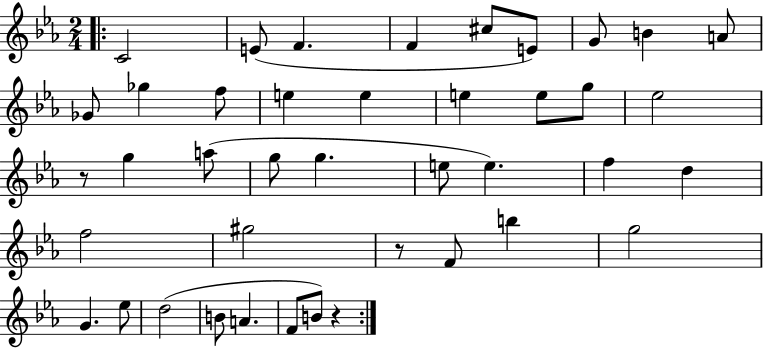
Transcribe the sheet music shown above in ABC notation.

X:1
T:
M:2/4
L:1/8
K:Eb
|: C4 | (=E F3 | F2 ^c =E) | G =B2 =A |
_G _g2 f | =e2 =e2 | =e2 =e g | e4 |
z g2 (=a | g g3 | =e =e3) | f2 d2 |
f4 | ^g4 | z F =b2 | g4 |
G3 e | (d4 | =B =A3 | F =B) z2 :|